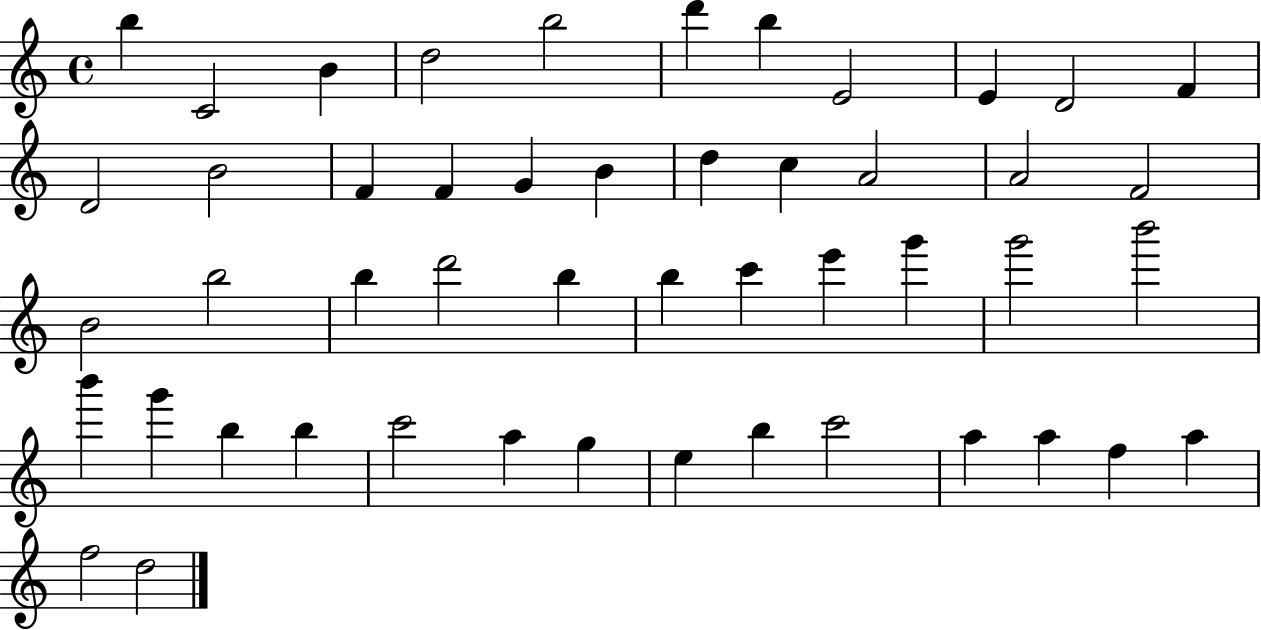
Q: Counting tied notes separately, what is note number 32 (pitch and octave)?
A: G6